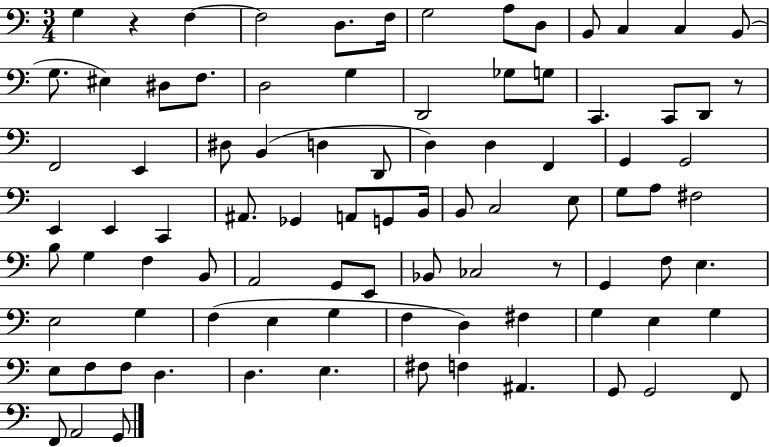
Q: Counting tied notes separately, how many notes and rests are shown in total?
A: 90